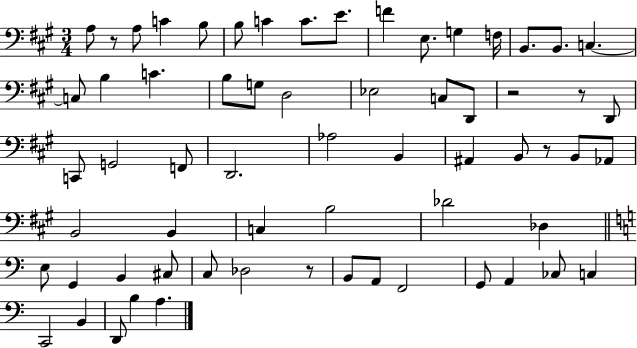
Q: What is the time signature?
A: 3/4